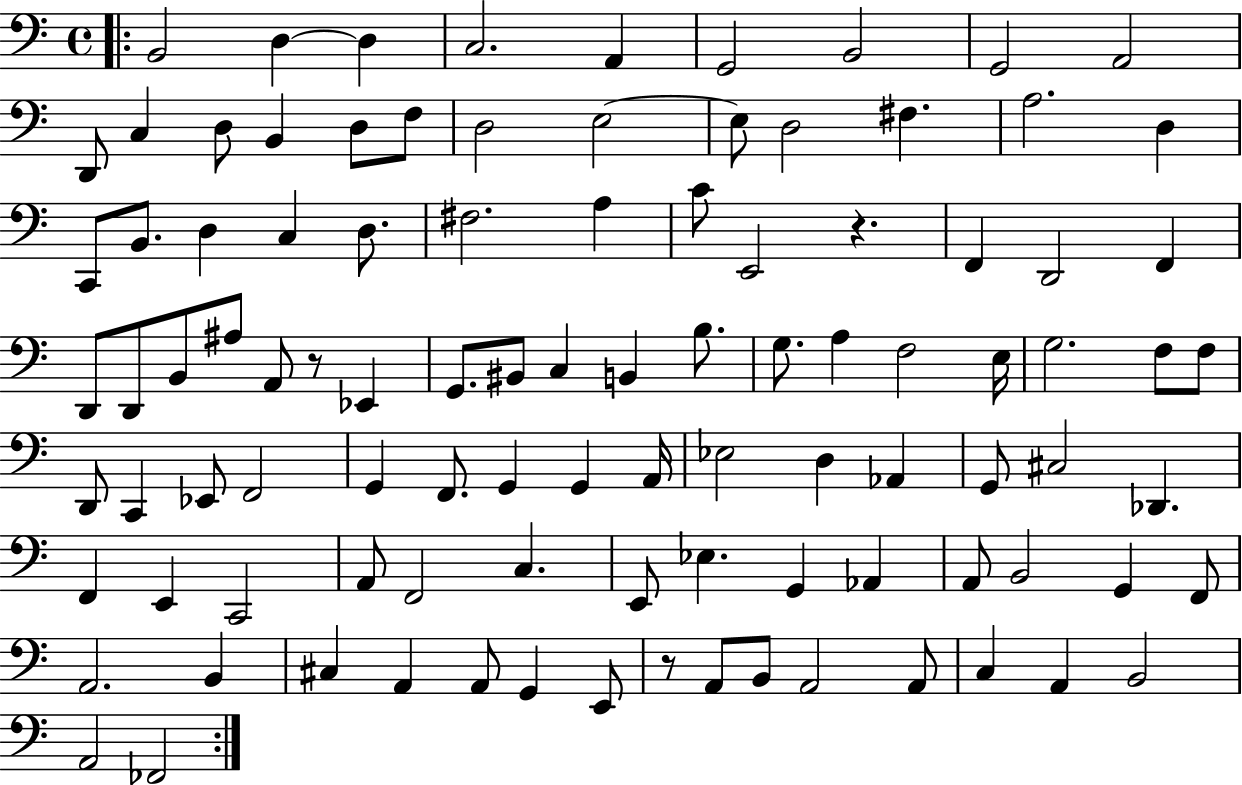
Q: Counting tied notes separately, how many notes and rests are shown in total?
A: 100